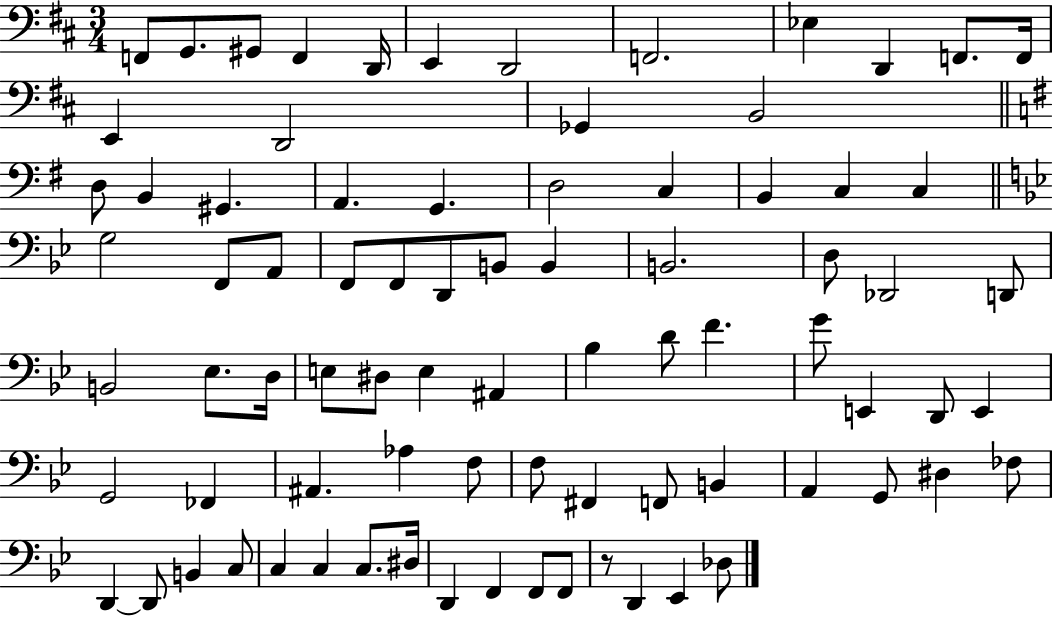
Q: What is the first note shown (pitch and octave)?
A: F2